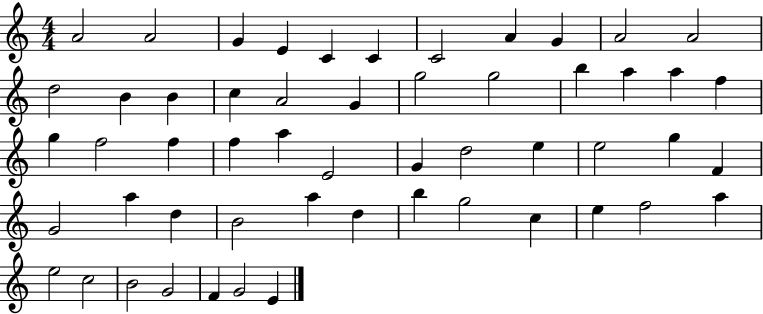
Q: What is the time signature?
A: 4/4